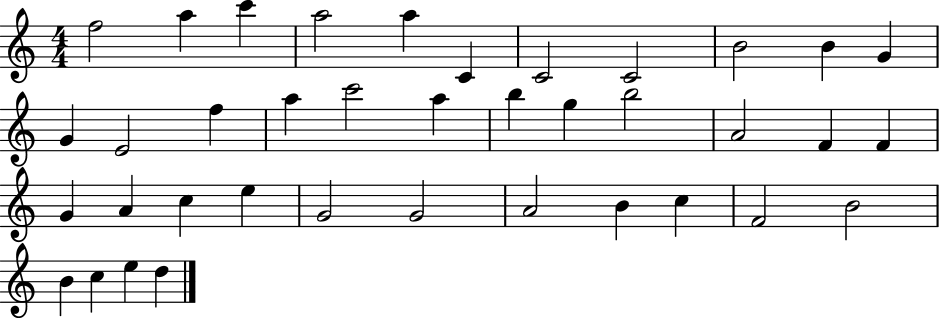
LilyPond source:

{
  \clef treble
  \numericTimeSignature
  \time 4/4
  \key c \major
  f''2 a''4 c'''4 | a''2 a''4 c'4 | c'2 c'2 | b'2 b'4 g'4 | \break g'4 e'2 f''4 | a''4 c'''2 a''4 | b''4 g''4 b''2 | a'2 f'4 f'4 | \break g'4 a'4 c''4 e''4 | g'2 g'2 | a'2 b'4 c''4 | f'2 b'2 | \break b'4 c''4 e''4 d''4 | \bar "|."
}